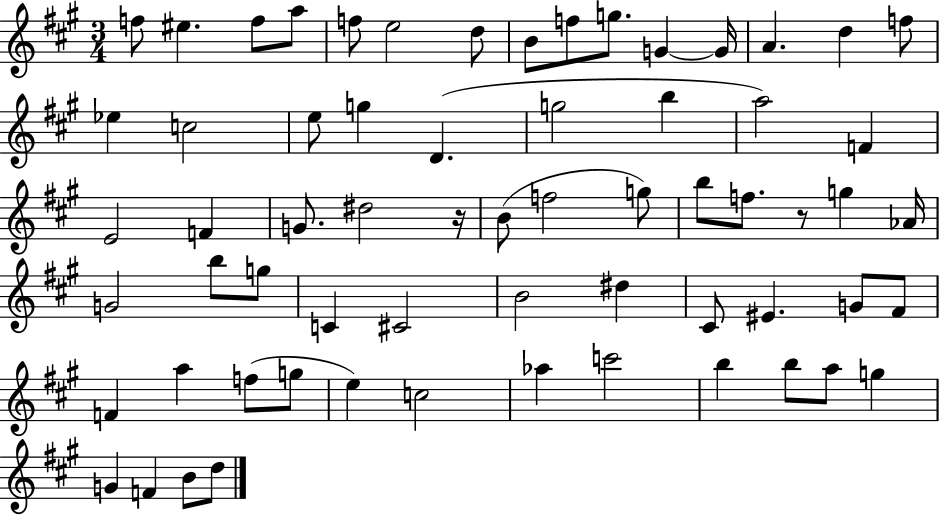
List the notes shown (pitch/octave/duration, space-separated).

F5/e E#5/q. F5/e A5/e F5/e E5/h D5/e B4/e F5/e G5/e. G4/q G4/s A4/q. D5/q F5/e Eb5/q C5/h E5/e G5/q D4/q. G5/h B5/q A5/h F4/q E4/h F4/q G4/e. D#5/h R/s B4/e F5/h G5/e B5/e F5/e. R/e G5/q Ab4/s G4/h B5/e G5/e C4/q C#4/h B4/h D#5/q C#4/e E#4/q. G4/e F#4/e F4/q A5/q F5/e G5/e E5/q C5/h Ab5/q C6/h B5/q B5/e A5/e G5/q G4/q F4/q B4/e D5/e